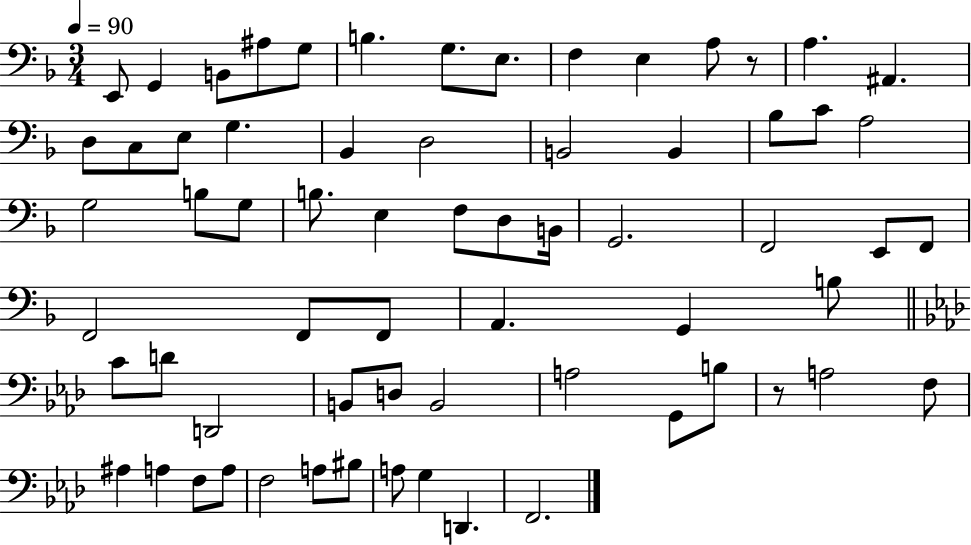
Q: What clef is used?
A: bass